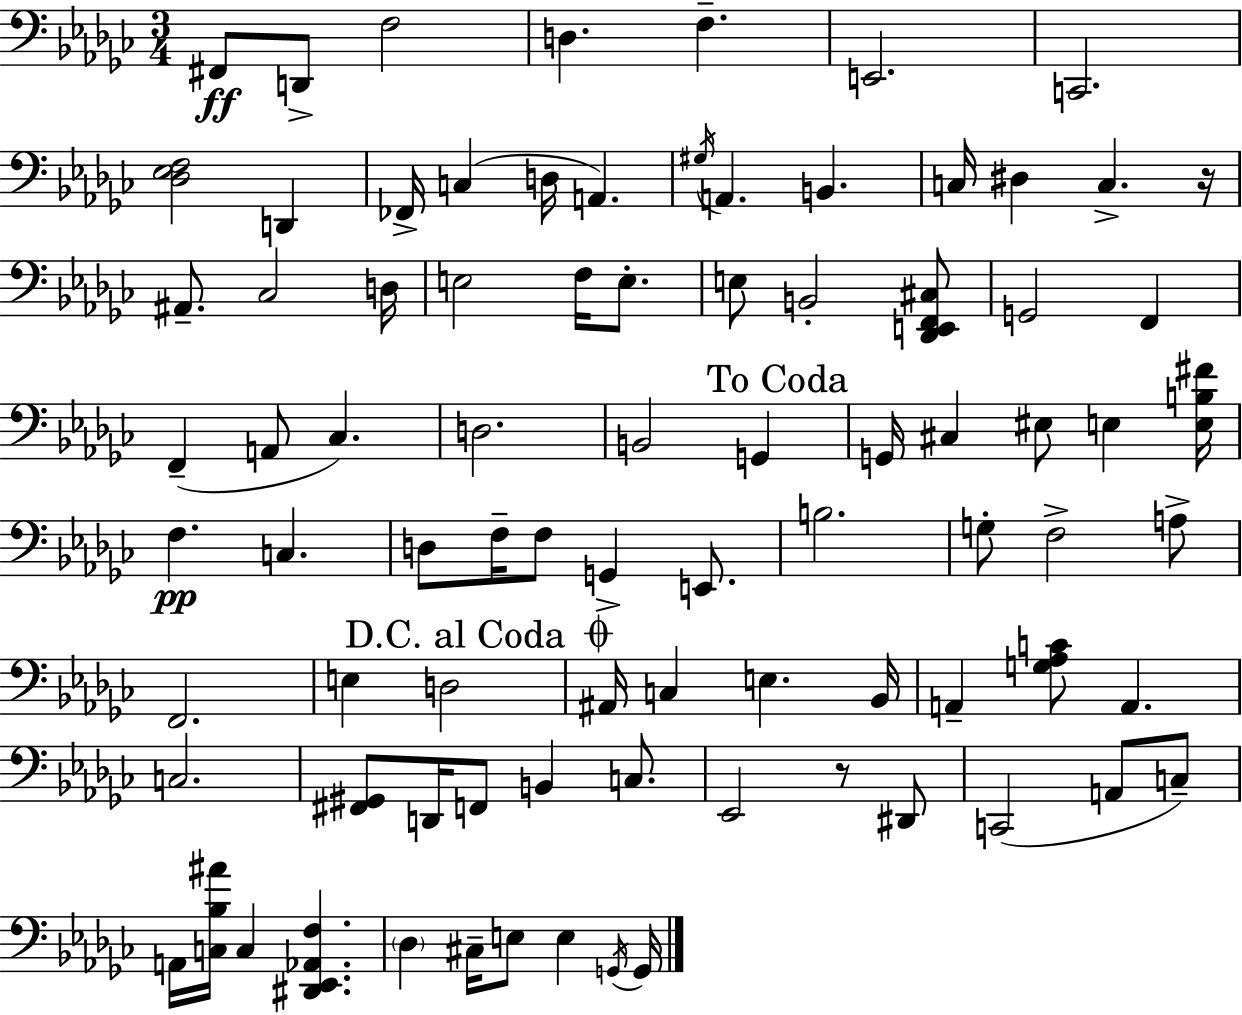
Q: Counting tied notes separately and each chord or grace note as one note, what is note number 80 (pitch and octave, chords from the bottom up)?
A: E3